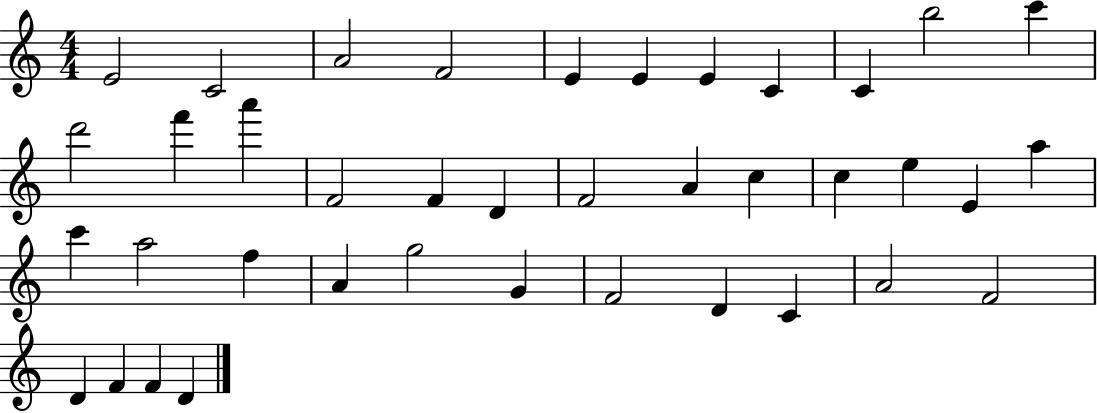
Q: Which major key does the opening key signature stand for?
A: C major